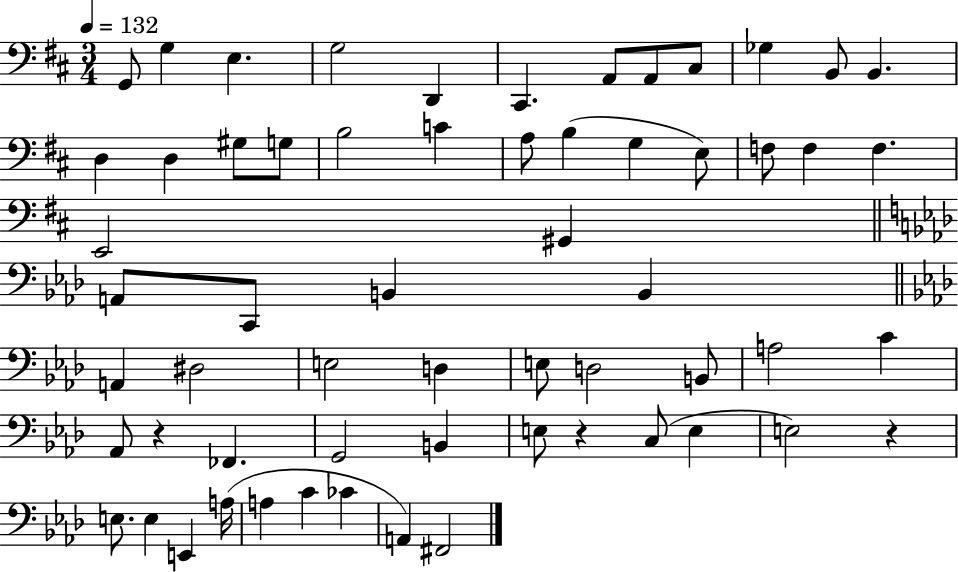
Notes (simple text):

G2/e G3/q E3/q. G3/h D2/q C#2/q. A2/e A2/e C#3/e Gb3/q B2/e B2/q. D3/q D3/q G#3/e G3/e B3/h C4/q A3/e B3/q G3/q E3/e F3/e F3/q F3/q. E2/h G#2/q A2/e C2/e B2/q B2/q A2/q D#3/h E3/h D3/q E3/e D3/h B2/e A3/h C4/q Ab2/e R/q Fb2/q. G2/h B2/q E3/e R/q C3/e E3/q E3/h R/q E3/e. E3/q E2/q A3/s A3/q C4/q Cb4/q A2/q F#2/h